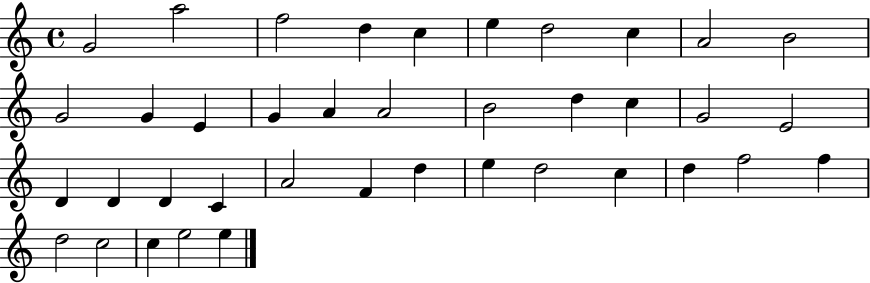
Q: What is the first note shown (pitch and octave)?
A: G4